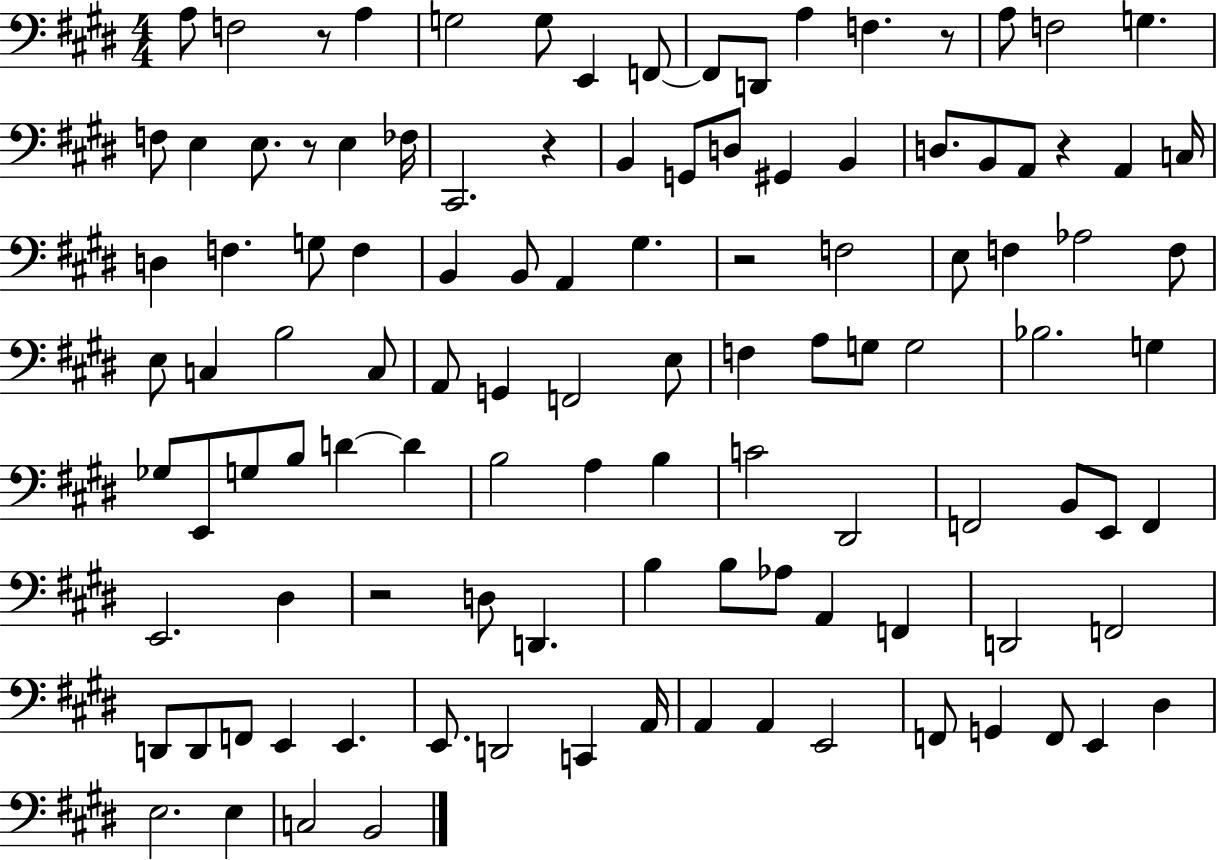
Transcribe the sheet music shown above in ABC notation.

X:1
T:
M:4/4
L:1/8
K:E clef=bass
A, =F,4 z A,2 | =G,4 =G, E,,2 =F,,- | =F,, =D,, A,2 =F,3 z | A, =F,4 =G,3 |
=F, E,2 E,3/2 z E,2 _F,/2 | C,,6 z2 | B,,2 =G,, =D, ^G,,2 B,,2 | =D,3/2 B,, A,, z2 A,,2 =C,/2 |
=D,2 =F,3 =G, =F,2 | B,,2 B,, A,,2 G,3 | z4 =F,4 | E, =F,2 _A,4 =F, |
E, =C,2 B,4 =C, | A,, =G,,2 =F,,4 E, | =F,2 A, =G, =G,4 | _B,6 =G,2 |
_G, E,, =G, B, =D2- =D2 | B,4 A,2 B,2 | =C4 D,,4 | =F,,4 B,, E,, =F,,2 |
E,,6 D,2 | z4 =D, =D,,3 | B,2 B, _A, =A,,2 =F,,2 | =D,,4 =F,,4 |
=D,, =D,, =F,, E,,2 E,,3 | E,,3/2 =D,,4 =C,,2 A,,/2 | A,,2 A,,2 E,,4 | =F,, =G,,2 =F,, E,,2 D,2 |
E,6 E,2 | =C,4 B,,4 |]